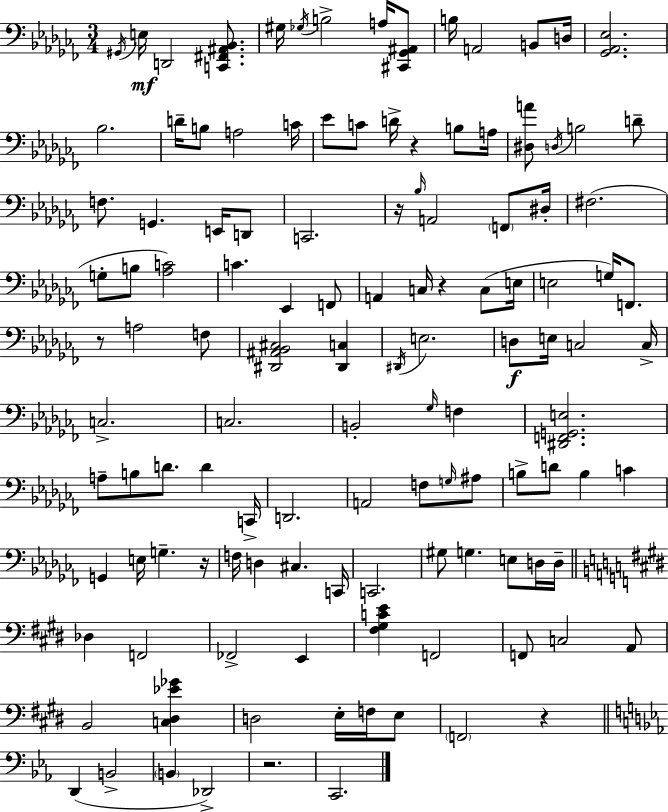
{
  \clef bass
  \numericTimeSignature
  \time 3/4
  \key aes \minor
  \acciaccatura { gis,16 }\mf e16 d,2 <c, fis, ais, bes,>8. | gis16 \acciaccatura { ges16 } b2-> a16 <cis, ges, ais,>8 | b16 a,2 b,8 d16 | <ges, aes, ees>2. | \break bes2. | d'16-- b8 a2 c'16 | ees'8 c'8 d'16-> r4 b8 a16 | <dis a'>8 \acciaccatura { d16 } b2 d'8-- | \break f8. g,4. e,16 d,8 | c,2. | r16 \grace { bes16 } a,2 \parenthesize f,8 dis16-. | fis2.( | \break g8-. b8 <aes c'>2) | c'4. ees,4 f,8 | a,4 c16 r4 c8( e16 | e2 g16) f,8. | \break r8 a2 f8 | <dis, ais, bes, cis>2 <dis, c>4 | \acciaccatura { dis,16 } e2. | d8\f e16 c2 c16-> | \break c2.-> | c2. | b,2-. \grace { ges16 } f4 | <dis, f, g, e>2. | \break a8-- b8 d'8. d'4 c,16-> | d,2. | a,2 f8 \grace { g16 } ais8 | b8-> d'8 b4 c'4 | \break g,4 e16 g4.-- r16 | f16 d4 cis4. c,16 | c,2. | gis8 g4. e8 d16 d16-- | \break \bar "||" \break \key e \major des4 f,2 | fes,2-> e,4 | <fis gis c' e'>4 f,2 | f,8 c2 a,8 | \break b,2 <c dis ees' ges'>4 | d2 e16-. f16 e8 | \parenthesize f,2 r4 | \bar "||" \break \key ees \major d,4( b,2-> | \parenthesize b,4 des,2->) | r2. | c,2. | \break \bar "|."
}